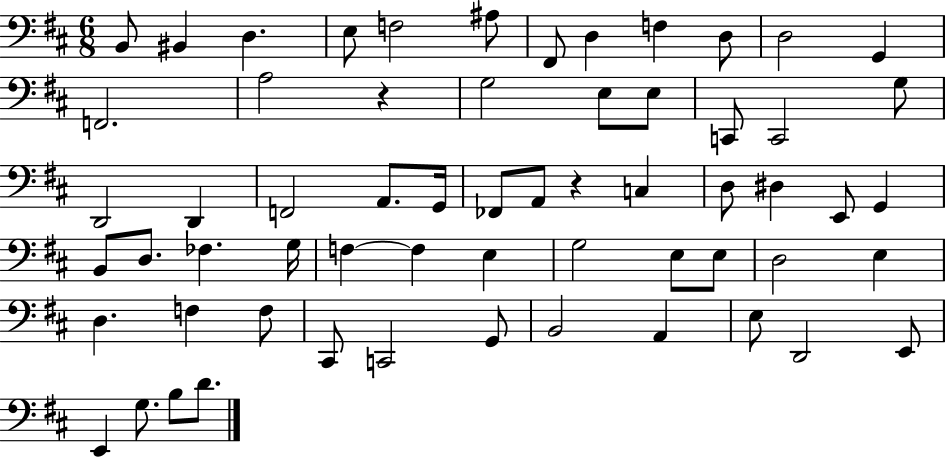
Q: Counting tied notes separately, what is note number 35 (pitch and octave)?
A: Fb3